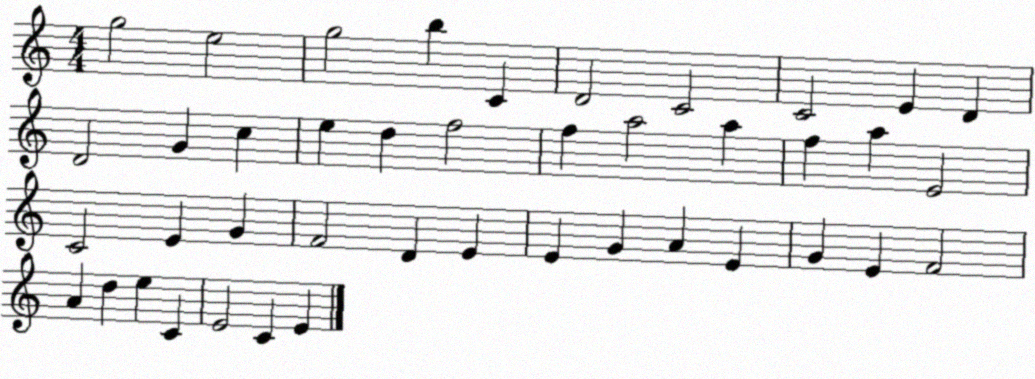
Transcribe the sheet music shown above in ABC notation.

X:1
T:
M:4/4
L:1/8
K:C
g4 e4 | g4 b2 C2 | D4 C4 | C4 E2 D2 |
D4 G2 c2 | e2 d2 f4 | f2 a4 a2 | f2 a2 E4 |
C4 E2 G2 | F4 D2 E2 | E2 G2 A2 E2 | G2 E2 F4 |
A2 d2 e2 C2 | E4 C2 E2 |]